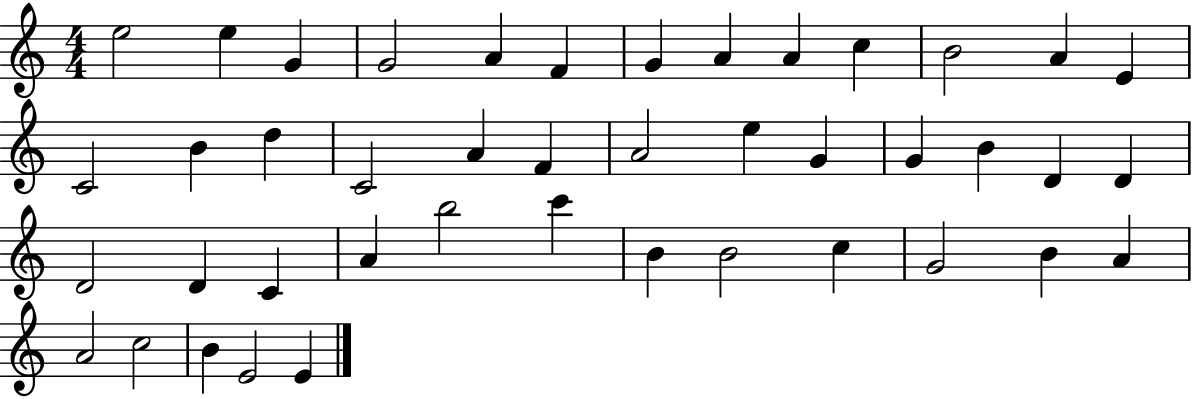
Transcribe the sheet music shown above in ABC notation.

X:1
T:
M:4/4
L:1/8
K:C
e4 e2 G2 | G4 A2 F2 | G2 A2 A2 c2 | B4 A2 E2 |
C4 B2 d2 | C4 A2 F2 | A4 e2 G2 | G2 B2 D2 D2 |
D4 D2 C2 | A2 b4 c'2 | B2 B4 c2 | G4 B2 A2 |
A4 c4 | B2 E4 E2 |]